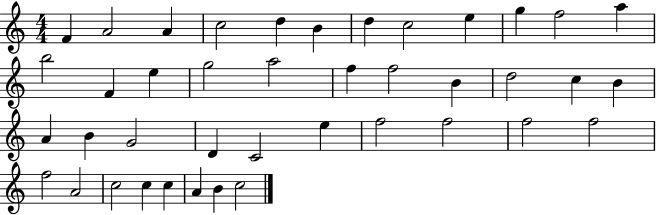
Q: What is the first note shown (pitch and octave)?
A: F4